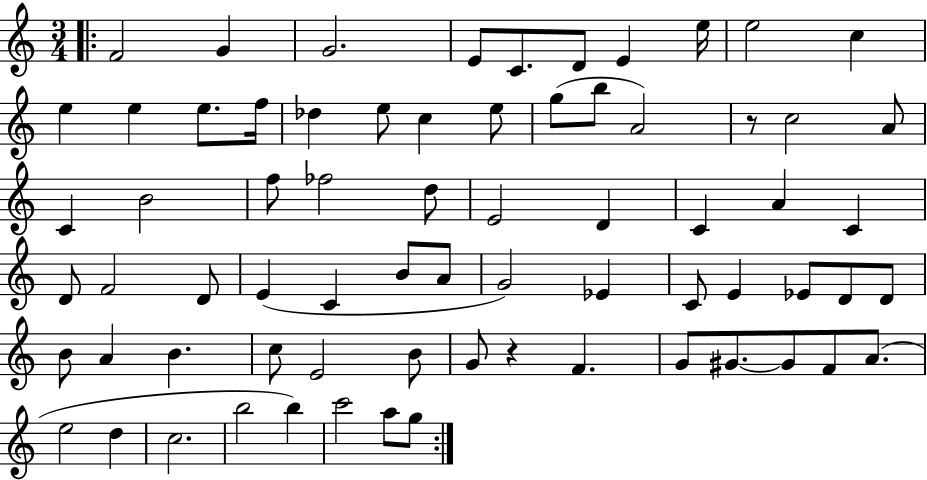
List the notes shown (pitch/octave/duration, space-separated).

F4/h G4/q G4/h. E4/e C4/e. D4/e E4/q E5/s E5/h C5/q E5/q E5/q E5/e. F5/s Db5/q E5/e C5/q E5/e G5/e B5/e A4/h R/e C5/h A4/e C4/q B4/h F5/e Fb5/h D5/e E4/h D4/q C4/q A4/q C4/q D4/e F4/h D4/e E4/q C4/q B4/e A4/e G4/h Eb4/q C4/e E4/q Eb4/e D4/e D4/e B4/e A4/q B4/q. C5/e E4/h B4/e G4/e R/q F4/q. G4/e G#4/e. G#4/e F4/e A4/e. E5/h D5/q C5/h. B5/h B5/q C6/h A5/e G5/e